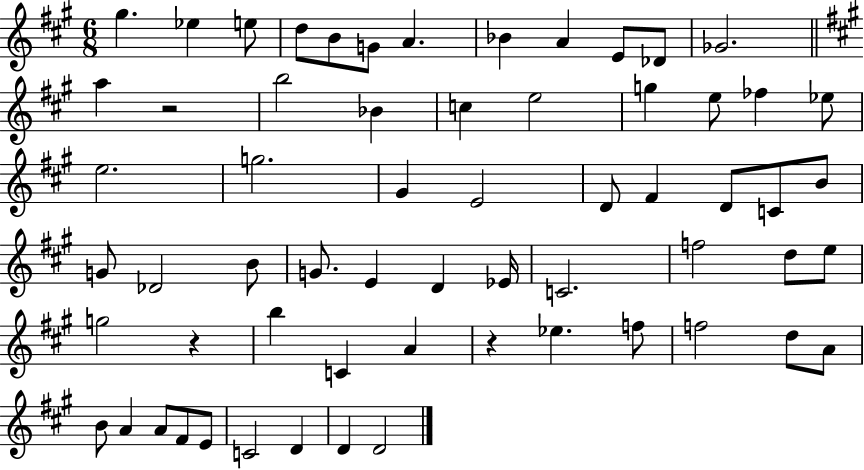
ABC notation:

X:1
T:
M:6/8
L:1/8
K:A
g3 _e2 =e | d B =G A3 | _B2 A2 E _D | _G6 ||
K:A
a2 z4 | b4 _B2 | =c2 e4 | =g2 e _f2 _e |
e6 | =g6 | G2 E4 | D F2 D =C B |
=G _D4 B | =G3/2 E2 D2 _E/2 | =C6 | =f4 d e |
=g4 z2 | b2 =C2 A2 | z2 _e3 =f | =f4 d A |
B A2 A F E | =C4 D2 | D2 D4 |]